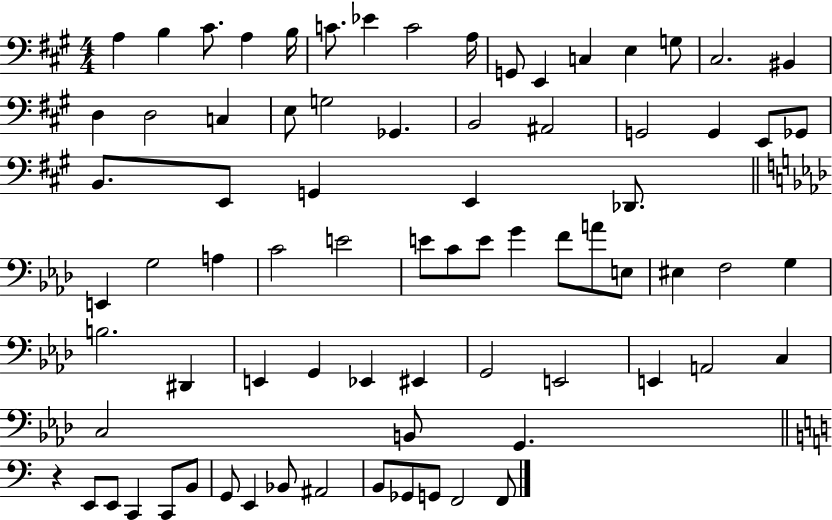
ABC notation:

X:1
T:
M:4/4
L:1/8
K:A clef=bass
A,2 B,2 C3/2 A,2 B,/2 | =C3/2 _E2 =C4 A,/2 | =G,, E,,2 =C,2 E,2 =G, | C,6 ^B,,2 |
D,2 D,4 =C,2 | E, =G,4 _G,,3 | B,,4 ^A,,4 | =G,,4 =G,,2 E,, _G,, |
B,,3/2 E,, =G,,2 E,,2 _D,,3/2 ||
K:Ab clef=bass
=E,,2 G,4 =A,2 | C4 =E4 | =E C =E G2 F =A =E, | ^E,2 F,4 G,2 |
=B,6 ^D,,2 | =E,,2 G,,2 _E,,2 ^E,,2 | G,,4 =E,,4 | =E,,2 =A,,4 C,2 |
C,4 =B,, G,,3 ||
K:C clef=bass
z2 E,, E,, C,,2 C,, B,, | G,, E,,2 _B,, ^A,,4 | B,, _G,, =G,, F,,4 F,, |]